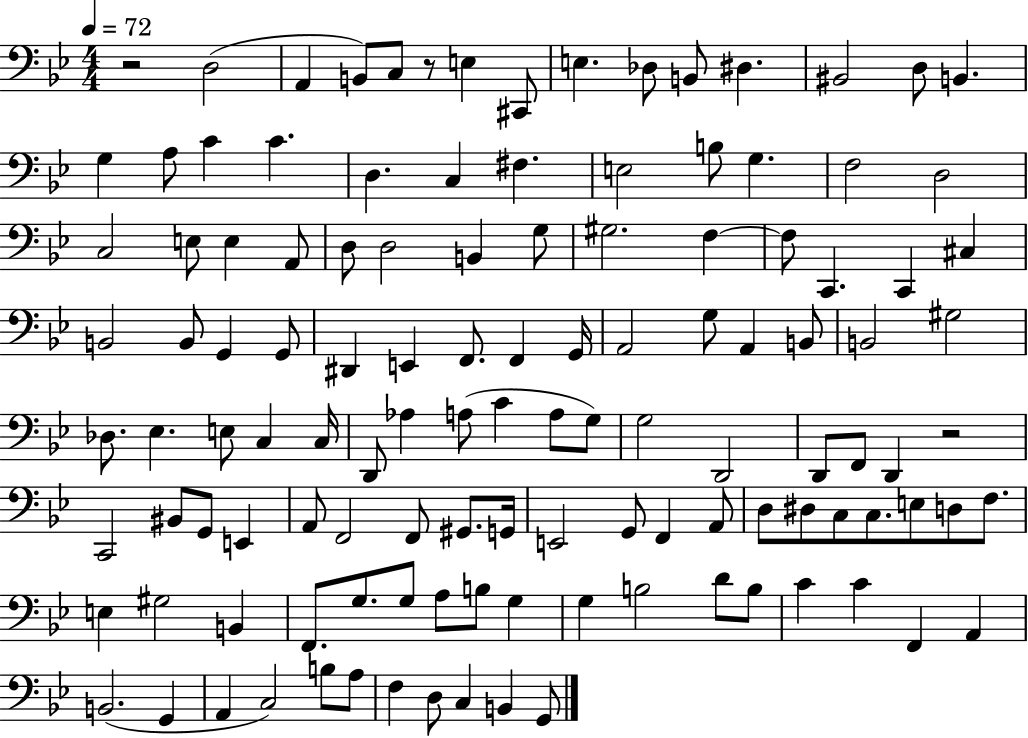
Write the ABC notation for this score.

X:1
T:
M:4/4
L:1/8
Q:1/4=72
K:Bb clef=bass
z4 (D,4 | A,,2 =B,,) C, z =E,2 ^C,, | =E,3 _D, =B,, ^D,3 | ^B,,4 D, =B,,3 |
G,2 A, C2 C3 | D,3 C,2 ^F,3 | =E,4 =B, G,3 | F,4 D,4 |
C,4 =E, =E,2 A,, | D, D,4 =B,,2 G, | ^G,6 F,2- | F, C,,3 C,,2 ^C,2 |
=B,,4 =B,, G,,2 G,, | ^D,,2 =E,,2 F,,3/2 F,,2 G,,/2 | A,,4 G, A,,2 =B,, | =B,,4 ^G,4 |
_D,3/2 E,3 =E, C,2 C,/2 | D,, _A,2 (=A, C2 =A, G,) | G,4 D,,4 | D,, F,, D,,2 z4 |
C,,4 ^B,, G,, =E,,2 | A,, F,,4 F,, ^G,,3/2 =G,,/2 | =E,,4 G,, F,,2 A,, | D, ^D, C, C,3/2 =E, =D, F,3/2 |
=E,2 ^G,4 =B,,2 | F,,3/2 G,3/2 G, A, =B, G,2 | G,2 =B,4 D =B, | C2 C2 F,,2 A,,2 |
(=B,,6 G,,2 | A,,2 C,4) =B, A, | F,2 D, C,2 =B,,2 G,, |]